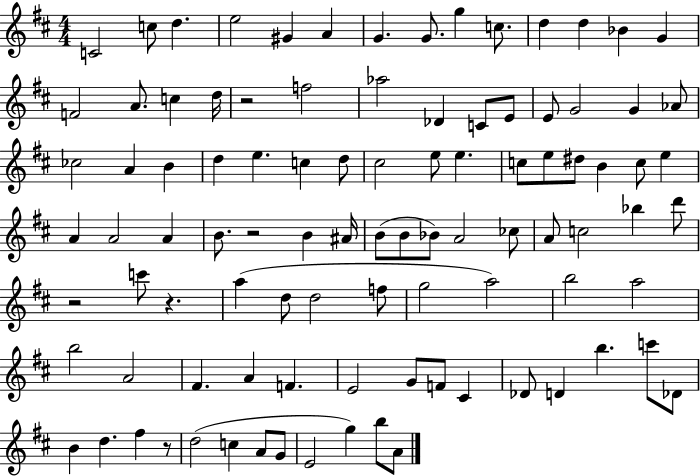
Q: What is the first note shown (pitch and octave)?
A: C4